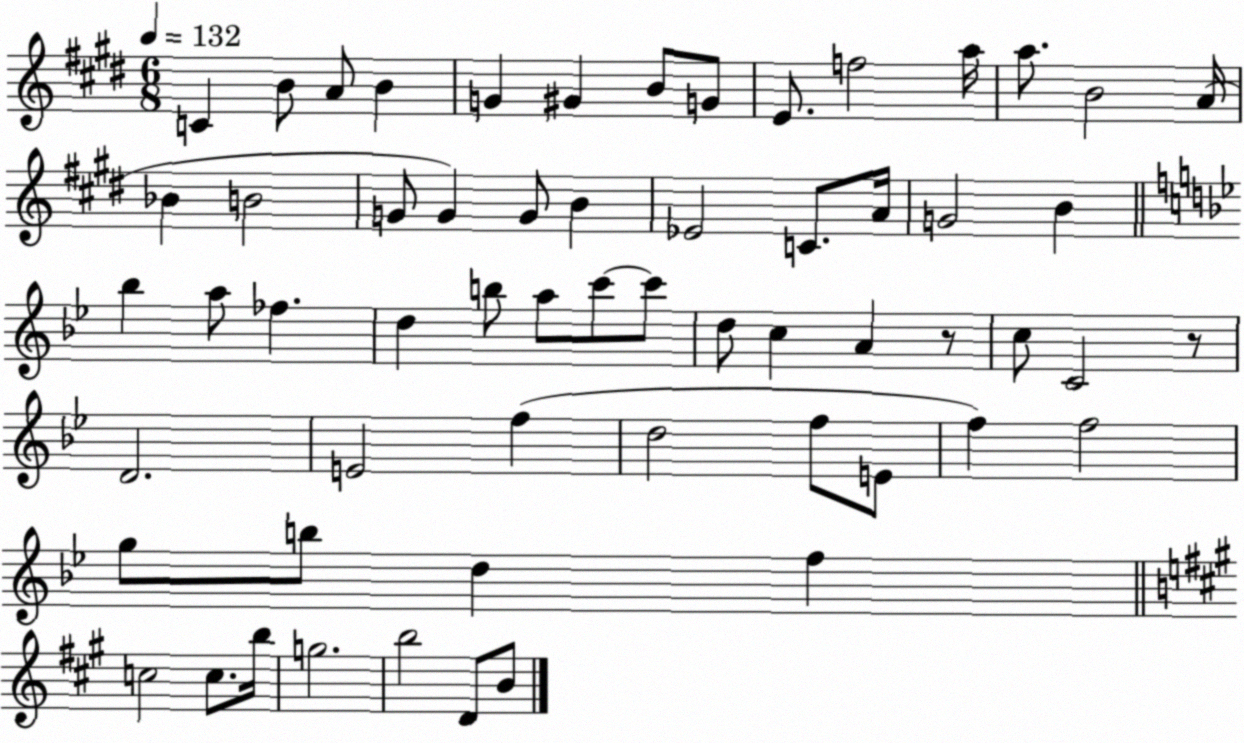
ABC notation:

X:1
T:
M:6/8
L:1/8
Q:1/4=132
K:E
=C2 B A B2 | =G2 ^G2 B =G | E3/2 =f4 a/2 | a3/2 B4 (A/2 |
_B2 =B4 | =G =G2) =G B2 | _E4 =C3/2 A/2 | =G4 B2 ||
K:Gm
b2 a _f3 | d2 =b a c'- c' | d c2 A2 z | c C4 z |
D6 | =E4 (f2 | d4 f =E | f2) f4 |
g =b d2 f2 ||
K:A
=c4 =c3/2 b/2 | =g6 | b4 D B |]